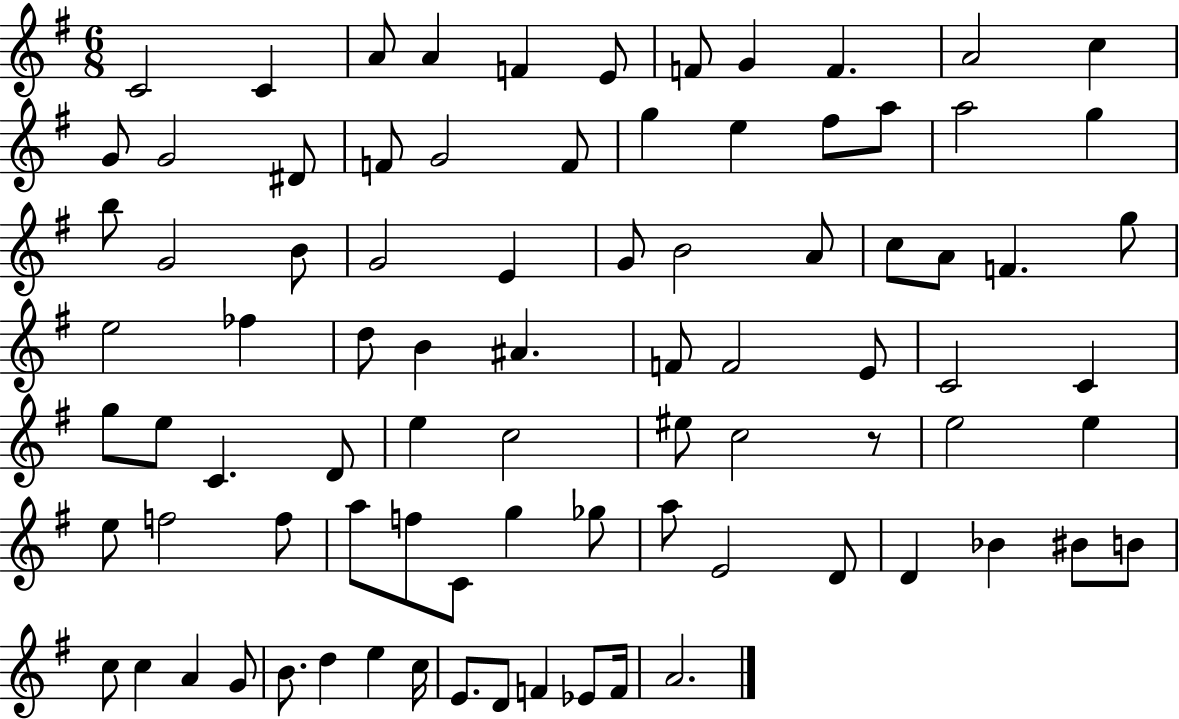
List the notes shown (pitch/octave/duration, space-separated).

C4/h C4/q A4/e A4/q F4/q E4/e F4/e G4/q F4/q. A4/h C5/q G4/e G4/h D#4/e F4/e G4/h F4/e G5/q E5/q F#5/e A5/e A5/h G5/q B5/e G4/h B4/e G4/h E4/q G4/e B4/h A4/e C5/e A4/e F4/q. G5/e E5/h Fb5/q D5/e B4/q A#4/q. F4/e F4/h E4/e C4/h C4/q G5/e E5/e C4/q. D4/e E5/q C5/h E#5/e C5/h R/e E5/h E5/q E5/e F5/h F5/e A5/e F5/e C4/e G5/q Gb5/e A5/e E4/h D4/e D4/q Bb4/q B#4/e B4/e C5/e C5/q A4/q G4/e B4/e. D5/q E5/q C5/s E4/e. D4/e F4/q Eb4/e F4/s A4/h.